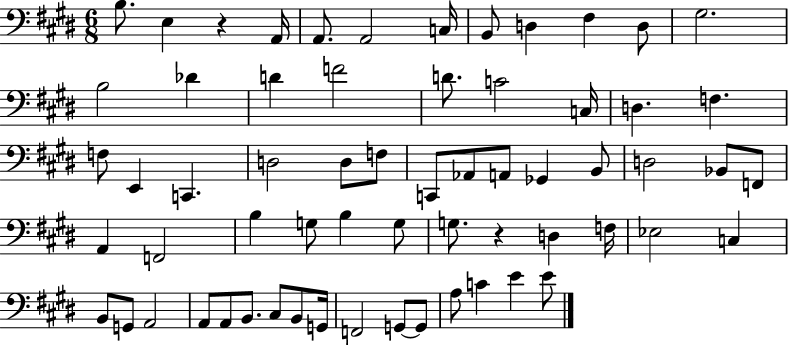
X:1
T:
M:6/8
L:1/8
K:E clef=bass
B,3/2 E,2 z2 A,,/2 | A,,3/2 A,,4 =C,/2 | B,, =D,2 F,2 =D, | G,6 |
B,4 _D2 | =D2 =F4 | =D3/2 =C4 =C,/2 | =D,3 =F,3 |
=F, E,,2 =C,,3 | =D,4 =D, =F, | =C,, _A,, =A,, _G,,2 B,, | =D,4 _B,, =F,, |
A,,2 =F,,4 | B,2 =G, B,2 =G, | =G,3/2 z2 =D,2 =F,/2 | _E,4 =C,2 |
B,, =G,, A,,4 | A,, A,, B,,3/2 C, B,, =G,,/2 | =F,,4 =G,,- =G,, | A, =C2 E2 E |]